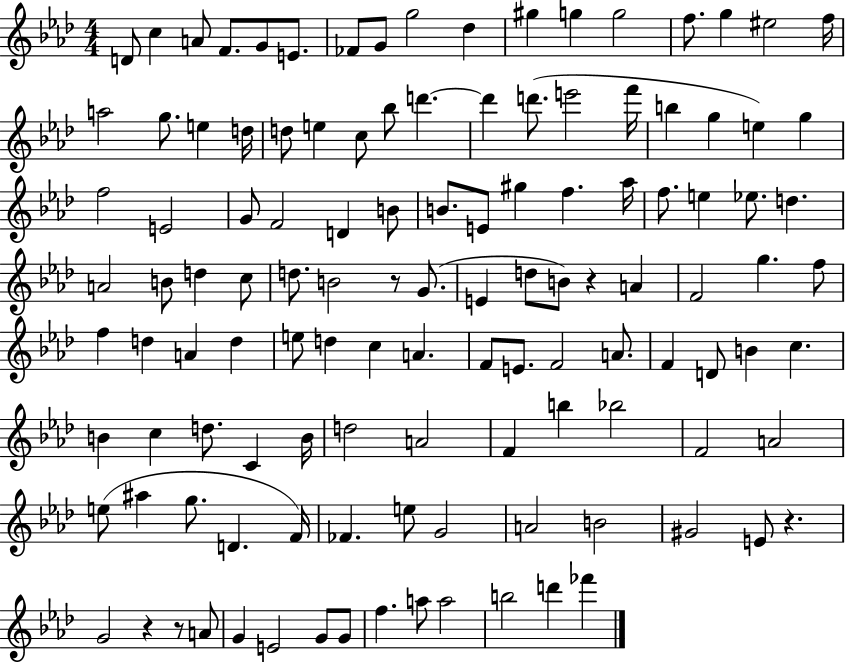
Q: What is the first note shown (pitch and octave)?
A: D4